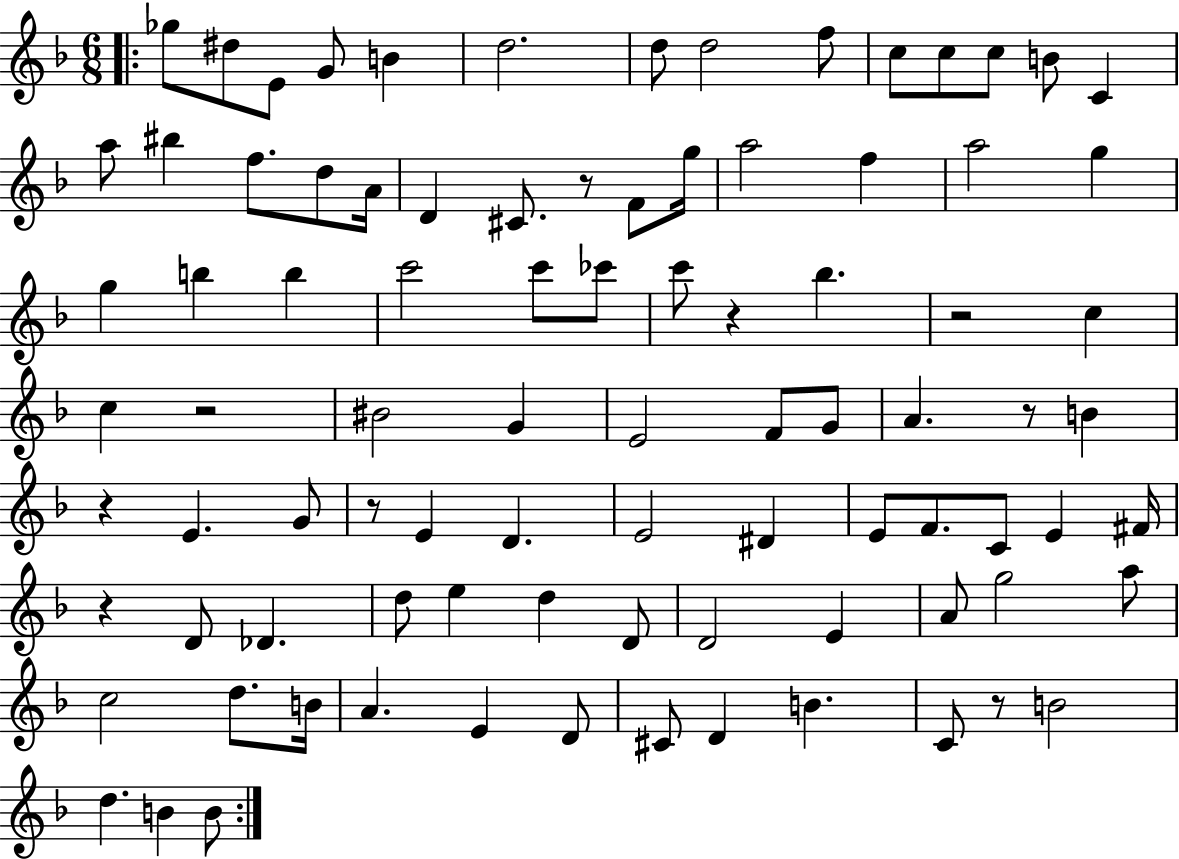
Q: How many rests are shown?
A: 9